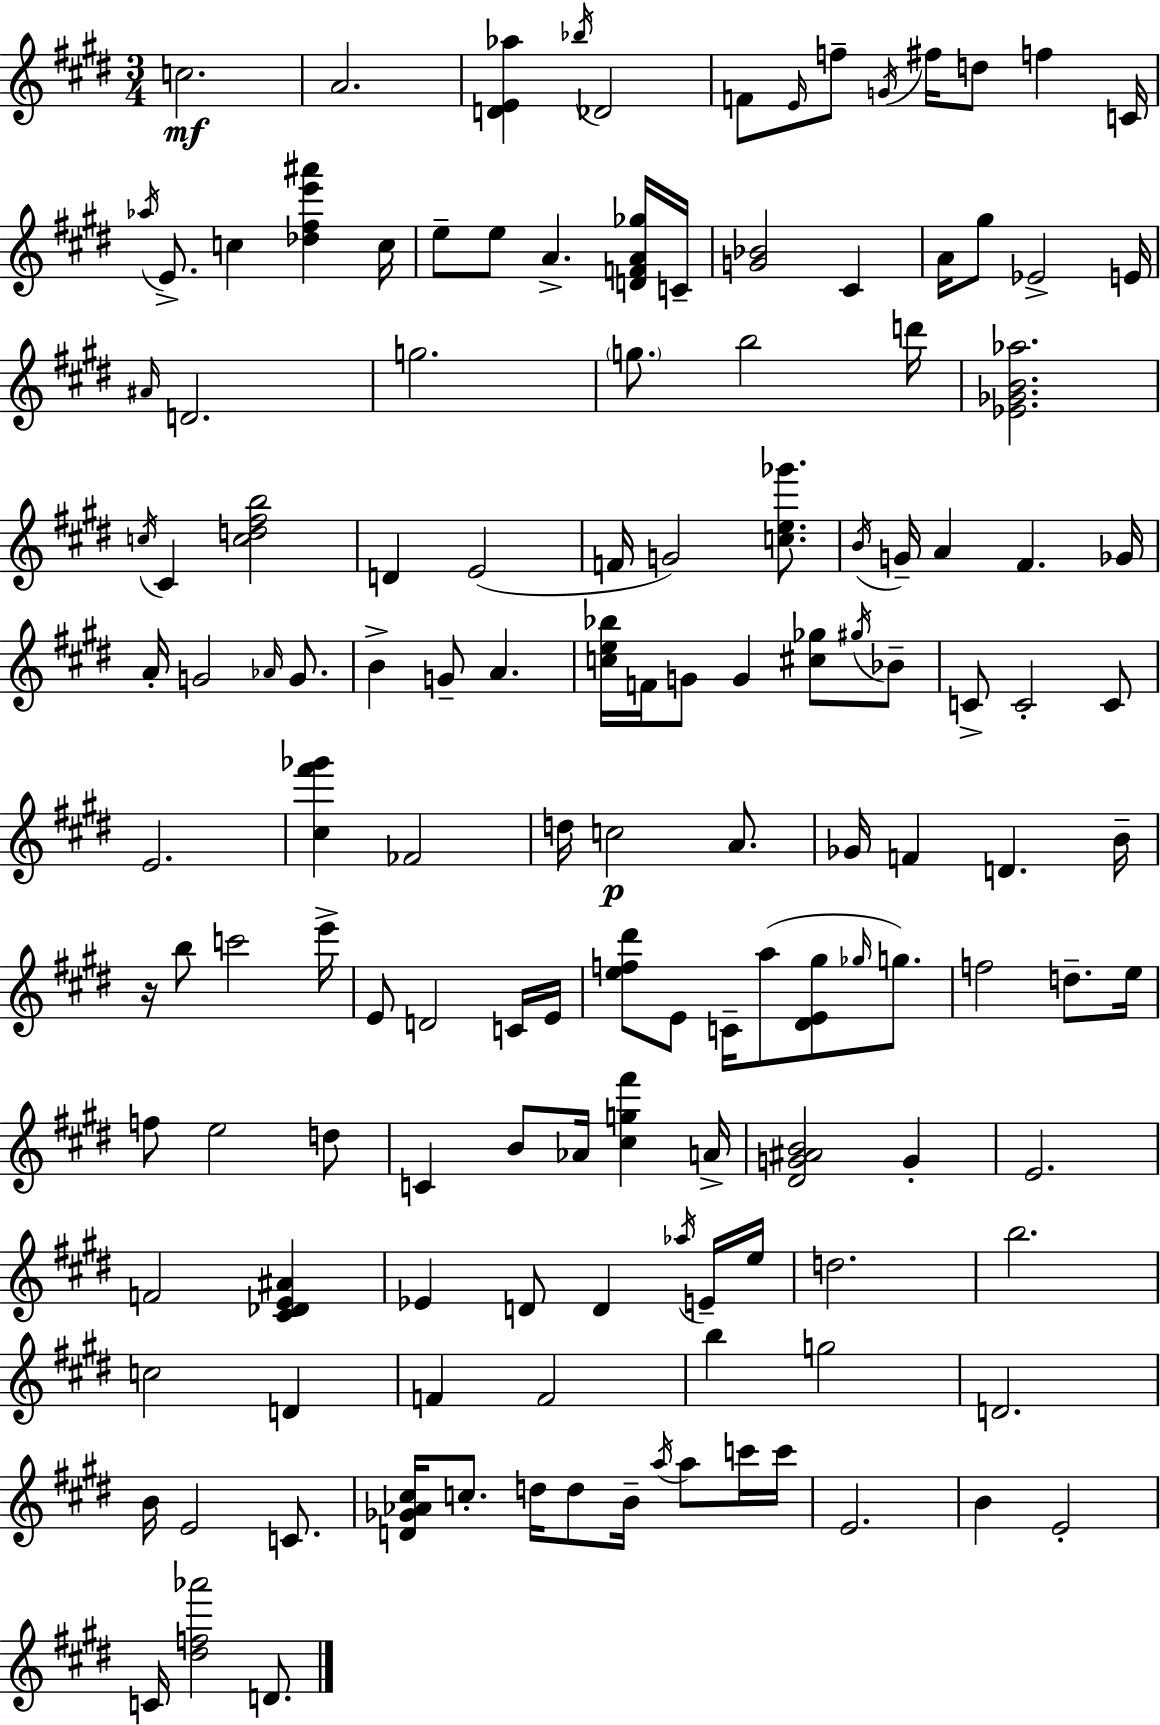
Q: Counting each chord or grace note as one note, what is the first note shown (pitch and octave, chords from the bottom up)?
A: C5